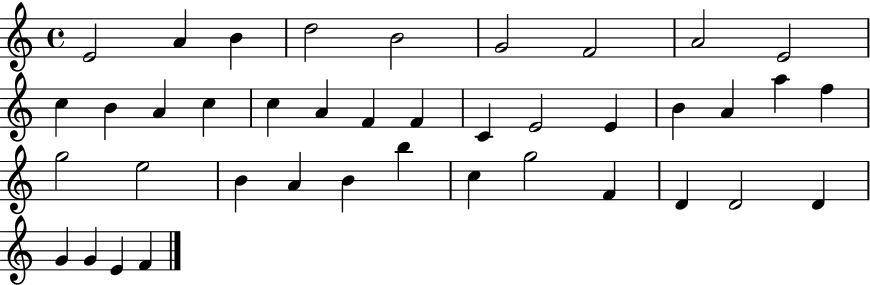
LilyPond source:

{
  \clef treble
  \time 4/4
  \defaultTimeSignature
  \key c \major
  e'2 a'4 b'4 | d''2 b'2 | g'2 f'2 | a'2 e'2 | \break c''4 b'4 a'4 c''4 | c''4 a'4 f'4 f'4 | c'4 e'2 e'4 | b'4 a'4 a''4 f''4 | \break g''2 e''2 | b'4 a'4 b'4 b''4 | c''4 g''2 f'4 | d'4 d'2 d'4 | \break g'4 g'4 e'4 f'4 | \bar "|."
}